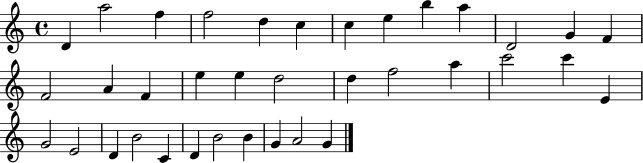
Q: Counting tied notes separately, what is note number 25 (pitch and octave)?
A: E4